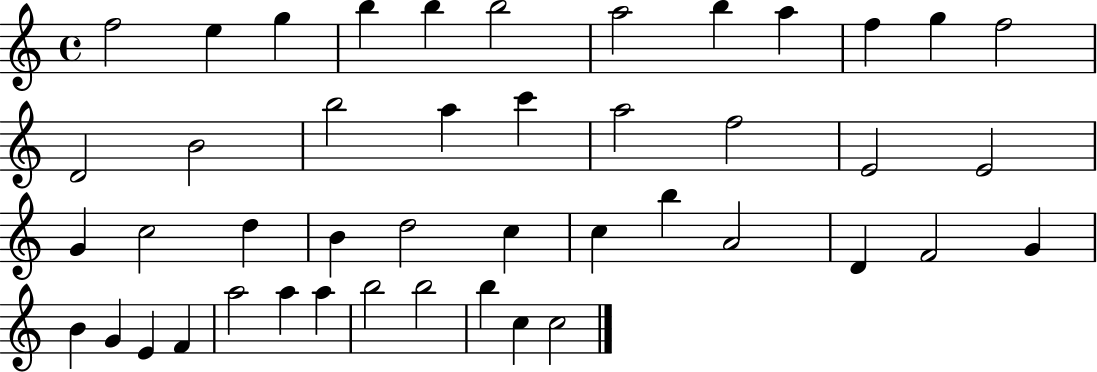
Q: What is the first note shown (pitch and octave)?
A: F5